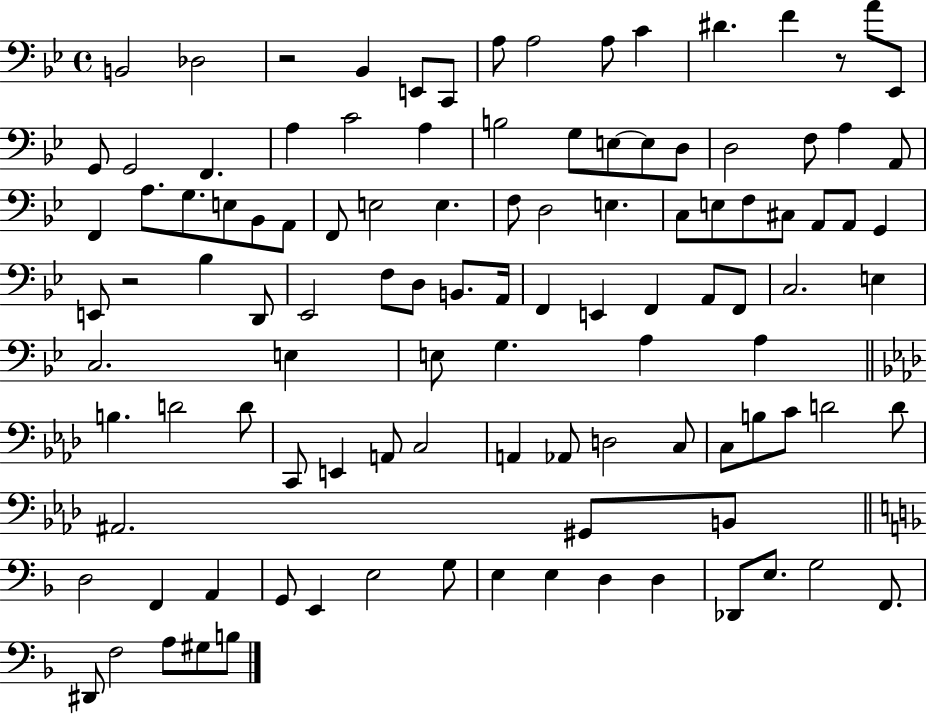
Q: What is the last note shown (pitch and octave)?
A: B3